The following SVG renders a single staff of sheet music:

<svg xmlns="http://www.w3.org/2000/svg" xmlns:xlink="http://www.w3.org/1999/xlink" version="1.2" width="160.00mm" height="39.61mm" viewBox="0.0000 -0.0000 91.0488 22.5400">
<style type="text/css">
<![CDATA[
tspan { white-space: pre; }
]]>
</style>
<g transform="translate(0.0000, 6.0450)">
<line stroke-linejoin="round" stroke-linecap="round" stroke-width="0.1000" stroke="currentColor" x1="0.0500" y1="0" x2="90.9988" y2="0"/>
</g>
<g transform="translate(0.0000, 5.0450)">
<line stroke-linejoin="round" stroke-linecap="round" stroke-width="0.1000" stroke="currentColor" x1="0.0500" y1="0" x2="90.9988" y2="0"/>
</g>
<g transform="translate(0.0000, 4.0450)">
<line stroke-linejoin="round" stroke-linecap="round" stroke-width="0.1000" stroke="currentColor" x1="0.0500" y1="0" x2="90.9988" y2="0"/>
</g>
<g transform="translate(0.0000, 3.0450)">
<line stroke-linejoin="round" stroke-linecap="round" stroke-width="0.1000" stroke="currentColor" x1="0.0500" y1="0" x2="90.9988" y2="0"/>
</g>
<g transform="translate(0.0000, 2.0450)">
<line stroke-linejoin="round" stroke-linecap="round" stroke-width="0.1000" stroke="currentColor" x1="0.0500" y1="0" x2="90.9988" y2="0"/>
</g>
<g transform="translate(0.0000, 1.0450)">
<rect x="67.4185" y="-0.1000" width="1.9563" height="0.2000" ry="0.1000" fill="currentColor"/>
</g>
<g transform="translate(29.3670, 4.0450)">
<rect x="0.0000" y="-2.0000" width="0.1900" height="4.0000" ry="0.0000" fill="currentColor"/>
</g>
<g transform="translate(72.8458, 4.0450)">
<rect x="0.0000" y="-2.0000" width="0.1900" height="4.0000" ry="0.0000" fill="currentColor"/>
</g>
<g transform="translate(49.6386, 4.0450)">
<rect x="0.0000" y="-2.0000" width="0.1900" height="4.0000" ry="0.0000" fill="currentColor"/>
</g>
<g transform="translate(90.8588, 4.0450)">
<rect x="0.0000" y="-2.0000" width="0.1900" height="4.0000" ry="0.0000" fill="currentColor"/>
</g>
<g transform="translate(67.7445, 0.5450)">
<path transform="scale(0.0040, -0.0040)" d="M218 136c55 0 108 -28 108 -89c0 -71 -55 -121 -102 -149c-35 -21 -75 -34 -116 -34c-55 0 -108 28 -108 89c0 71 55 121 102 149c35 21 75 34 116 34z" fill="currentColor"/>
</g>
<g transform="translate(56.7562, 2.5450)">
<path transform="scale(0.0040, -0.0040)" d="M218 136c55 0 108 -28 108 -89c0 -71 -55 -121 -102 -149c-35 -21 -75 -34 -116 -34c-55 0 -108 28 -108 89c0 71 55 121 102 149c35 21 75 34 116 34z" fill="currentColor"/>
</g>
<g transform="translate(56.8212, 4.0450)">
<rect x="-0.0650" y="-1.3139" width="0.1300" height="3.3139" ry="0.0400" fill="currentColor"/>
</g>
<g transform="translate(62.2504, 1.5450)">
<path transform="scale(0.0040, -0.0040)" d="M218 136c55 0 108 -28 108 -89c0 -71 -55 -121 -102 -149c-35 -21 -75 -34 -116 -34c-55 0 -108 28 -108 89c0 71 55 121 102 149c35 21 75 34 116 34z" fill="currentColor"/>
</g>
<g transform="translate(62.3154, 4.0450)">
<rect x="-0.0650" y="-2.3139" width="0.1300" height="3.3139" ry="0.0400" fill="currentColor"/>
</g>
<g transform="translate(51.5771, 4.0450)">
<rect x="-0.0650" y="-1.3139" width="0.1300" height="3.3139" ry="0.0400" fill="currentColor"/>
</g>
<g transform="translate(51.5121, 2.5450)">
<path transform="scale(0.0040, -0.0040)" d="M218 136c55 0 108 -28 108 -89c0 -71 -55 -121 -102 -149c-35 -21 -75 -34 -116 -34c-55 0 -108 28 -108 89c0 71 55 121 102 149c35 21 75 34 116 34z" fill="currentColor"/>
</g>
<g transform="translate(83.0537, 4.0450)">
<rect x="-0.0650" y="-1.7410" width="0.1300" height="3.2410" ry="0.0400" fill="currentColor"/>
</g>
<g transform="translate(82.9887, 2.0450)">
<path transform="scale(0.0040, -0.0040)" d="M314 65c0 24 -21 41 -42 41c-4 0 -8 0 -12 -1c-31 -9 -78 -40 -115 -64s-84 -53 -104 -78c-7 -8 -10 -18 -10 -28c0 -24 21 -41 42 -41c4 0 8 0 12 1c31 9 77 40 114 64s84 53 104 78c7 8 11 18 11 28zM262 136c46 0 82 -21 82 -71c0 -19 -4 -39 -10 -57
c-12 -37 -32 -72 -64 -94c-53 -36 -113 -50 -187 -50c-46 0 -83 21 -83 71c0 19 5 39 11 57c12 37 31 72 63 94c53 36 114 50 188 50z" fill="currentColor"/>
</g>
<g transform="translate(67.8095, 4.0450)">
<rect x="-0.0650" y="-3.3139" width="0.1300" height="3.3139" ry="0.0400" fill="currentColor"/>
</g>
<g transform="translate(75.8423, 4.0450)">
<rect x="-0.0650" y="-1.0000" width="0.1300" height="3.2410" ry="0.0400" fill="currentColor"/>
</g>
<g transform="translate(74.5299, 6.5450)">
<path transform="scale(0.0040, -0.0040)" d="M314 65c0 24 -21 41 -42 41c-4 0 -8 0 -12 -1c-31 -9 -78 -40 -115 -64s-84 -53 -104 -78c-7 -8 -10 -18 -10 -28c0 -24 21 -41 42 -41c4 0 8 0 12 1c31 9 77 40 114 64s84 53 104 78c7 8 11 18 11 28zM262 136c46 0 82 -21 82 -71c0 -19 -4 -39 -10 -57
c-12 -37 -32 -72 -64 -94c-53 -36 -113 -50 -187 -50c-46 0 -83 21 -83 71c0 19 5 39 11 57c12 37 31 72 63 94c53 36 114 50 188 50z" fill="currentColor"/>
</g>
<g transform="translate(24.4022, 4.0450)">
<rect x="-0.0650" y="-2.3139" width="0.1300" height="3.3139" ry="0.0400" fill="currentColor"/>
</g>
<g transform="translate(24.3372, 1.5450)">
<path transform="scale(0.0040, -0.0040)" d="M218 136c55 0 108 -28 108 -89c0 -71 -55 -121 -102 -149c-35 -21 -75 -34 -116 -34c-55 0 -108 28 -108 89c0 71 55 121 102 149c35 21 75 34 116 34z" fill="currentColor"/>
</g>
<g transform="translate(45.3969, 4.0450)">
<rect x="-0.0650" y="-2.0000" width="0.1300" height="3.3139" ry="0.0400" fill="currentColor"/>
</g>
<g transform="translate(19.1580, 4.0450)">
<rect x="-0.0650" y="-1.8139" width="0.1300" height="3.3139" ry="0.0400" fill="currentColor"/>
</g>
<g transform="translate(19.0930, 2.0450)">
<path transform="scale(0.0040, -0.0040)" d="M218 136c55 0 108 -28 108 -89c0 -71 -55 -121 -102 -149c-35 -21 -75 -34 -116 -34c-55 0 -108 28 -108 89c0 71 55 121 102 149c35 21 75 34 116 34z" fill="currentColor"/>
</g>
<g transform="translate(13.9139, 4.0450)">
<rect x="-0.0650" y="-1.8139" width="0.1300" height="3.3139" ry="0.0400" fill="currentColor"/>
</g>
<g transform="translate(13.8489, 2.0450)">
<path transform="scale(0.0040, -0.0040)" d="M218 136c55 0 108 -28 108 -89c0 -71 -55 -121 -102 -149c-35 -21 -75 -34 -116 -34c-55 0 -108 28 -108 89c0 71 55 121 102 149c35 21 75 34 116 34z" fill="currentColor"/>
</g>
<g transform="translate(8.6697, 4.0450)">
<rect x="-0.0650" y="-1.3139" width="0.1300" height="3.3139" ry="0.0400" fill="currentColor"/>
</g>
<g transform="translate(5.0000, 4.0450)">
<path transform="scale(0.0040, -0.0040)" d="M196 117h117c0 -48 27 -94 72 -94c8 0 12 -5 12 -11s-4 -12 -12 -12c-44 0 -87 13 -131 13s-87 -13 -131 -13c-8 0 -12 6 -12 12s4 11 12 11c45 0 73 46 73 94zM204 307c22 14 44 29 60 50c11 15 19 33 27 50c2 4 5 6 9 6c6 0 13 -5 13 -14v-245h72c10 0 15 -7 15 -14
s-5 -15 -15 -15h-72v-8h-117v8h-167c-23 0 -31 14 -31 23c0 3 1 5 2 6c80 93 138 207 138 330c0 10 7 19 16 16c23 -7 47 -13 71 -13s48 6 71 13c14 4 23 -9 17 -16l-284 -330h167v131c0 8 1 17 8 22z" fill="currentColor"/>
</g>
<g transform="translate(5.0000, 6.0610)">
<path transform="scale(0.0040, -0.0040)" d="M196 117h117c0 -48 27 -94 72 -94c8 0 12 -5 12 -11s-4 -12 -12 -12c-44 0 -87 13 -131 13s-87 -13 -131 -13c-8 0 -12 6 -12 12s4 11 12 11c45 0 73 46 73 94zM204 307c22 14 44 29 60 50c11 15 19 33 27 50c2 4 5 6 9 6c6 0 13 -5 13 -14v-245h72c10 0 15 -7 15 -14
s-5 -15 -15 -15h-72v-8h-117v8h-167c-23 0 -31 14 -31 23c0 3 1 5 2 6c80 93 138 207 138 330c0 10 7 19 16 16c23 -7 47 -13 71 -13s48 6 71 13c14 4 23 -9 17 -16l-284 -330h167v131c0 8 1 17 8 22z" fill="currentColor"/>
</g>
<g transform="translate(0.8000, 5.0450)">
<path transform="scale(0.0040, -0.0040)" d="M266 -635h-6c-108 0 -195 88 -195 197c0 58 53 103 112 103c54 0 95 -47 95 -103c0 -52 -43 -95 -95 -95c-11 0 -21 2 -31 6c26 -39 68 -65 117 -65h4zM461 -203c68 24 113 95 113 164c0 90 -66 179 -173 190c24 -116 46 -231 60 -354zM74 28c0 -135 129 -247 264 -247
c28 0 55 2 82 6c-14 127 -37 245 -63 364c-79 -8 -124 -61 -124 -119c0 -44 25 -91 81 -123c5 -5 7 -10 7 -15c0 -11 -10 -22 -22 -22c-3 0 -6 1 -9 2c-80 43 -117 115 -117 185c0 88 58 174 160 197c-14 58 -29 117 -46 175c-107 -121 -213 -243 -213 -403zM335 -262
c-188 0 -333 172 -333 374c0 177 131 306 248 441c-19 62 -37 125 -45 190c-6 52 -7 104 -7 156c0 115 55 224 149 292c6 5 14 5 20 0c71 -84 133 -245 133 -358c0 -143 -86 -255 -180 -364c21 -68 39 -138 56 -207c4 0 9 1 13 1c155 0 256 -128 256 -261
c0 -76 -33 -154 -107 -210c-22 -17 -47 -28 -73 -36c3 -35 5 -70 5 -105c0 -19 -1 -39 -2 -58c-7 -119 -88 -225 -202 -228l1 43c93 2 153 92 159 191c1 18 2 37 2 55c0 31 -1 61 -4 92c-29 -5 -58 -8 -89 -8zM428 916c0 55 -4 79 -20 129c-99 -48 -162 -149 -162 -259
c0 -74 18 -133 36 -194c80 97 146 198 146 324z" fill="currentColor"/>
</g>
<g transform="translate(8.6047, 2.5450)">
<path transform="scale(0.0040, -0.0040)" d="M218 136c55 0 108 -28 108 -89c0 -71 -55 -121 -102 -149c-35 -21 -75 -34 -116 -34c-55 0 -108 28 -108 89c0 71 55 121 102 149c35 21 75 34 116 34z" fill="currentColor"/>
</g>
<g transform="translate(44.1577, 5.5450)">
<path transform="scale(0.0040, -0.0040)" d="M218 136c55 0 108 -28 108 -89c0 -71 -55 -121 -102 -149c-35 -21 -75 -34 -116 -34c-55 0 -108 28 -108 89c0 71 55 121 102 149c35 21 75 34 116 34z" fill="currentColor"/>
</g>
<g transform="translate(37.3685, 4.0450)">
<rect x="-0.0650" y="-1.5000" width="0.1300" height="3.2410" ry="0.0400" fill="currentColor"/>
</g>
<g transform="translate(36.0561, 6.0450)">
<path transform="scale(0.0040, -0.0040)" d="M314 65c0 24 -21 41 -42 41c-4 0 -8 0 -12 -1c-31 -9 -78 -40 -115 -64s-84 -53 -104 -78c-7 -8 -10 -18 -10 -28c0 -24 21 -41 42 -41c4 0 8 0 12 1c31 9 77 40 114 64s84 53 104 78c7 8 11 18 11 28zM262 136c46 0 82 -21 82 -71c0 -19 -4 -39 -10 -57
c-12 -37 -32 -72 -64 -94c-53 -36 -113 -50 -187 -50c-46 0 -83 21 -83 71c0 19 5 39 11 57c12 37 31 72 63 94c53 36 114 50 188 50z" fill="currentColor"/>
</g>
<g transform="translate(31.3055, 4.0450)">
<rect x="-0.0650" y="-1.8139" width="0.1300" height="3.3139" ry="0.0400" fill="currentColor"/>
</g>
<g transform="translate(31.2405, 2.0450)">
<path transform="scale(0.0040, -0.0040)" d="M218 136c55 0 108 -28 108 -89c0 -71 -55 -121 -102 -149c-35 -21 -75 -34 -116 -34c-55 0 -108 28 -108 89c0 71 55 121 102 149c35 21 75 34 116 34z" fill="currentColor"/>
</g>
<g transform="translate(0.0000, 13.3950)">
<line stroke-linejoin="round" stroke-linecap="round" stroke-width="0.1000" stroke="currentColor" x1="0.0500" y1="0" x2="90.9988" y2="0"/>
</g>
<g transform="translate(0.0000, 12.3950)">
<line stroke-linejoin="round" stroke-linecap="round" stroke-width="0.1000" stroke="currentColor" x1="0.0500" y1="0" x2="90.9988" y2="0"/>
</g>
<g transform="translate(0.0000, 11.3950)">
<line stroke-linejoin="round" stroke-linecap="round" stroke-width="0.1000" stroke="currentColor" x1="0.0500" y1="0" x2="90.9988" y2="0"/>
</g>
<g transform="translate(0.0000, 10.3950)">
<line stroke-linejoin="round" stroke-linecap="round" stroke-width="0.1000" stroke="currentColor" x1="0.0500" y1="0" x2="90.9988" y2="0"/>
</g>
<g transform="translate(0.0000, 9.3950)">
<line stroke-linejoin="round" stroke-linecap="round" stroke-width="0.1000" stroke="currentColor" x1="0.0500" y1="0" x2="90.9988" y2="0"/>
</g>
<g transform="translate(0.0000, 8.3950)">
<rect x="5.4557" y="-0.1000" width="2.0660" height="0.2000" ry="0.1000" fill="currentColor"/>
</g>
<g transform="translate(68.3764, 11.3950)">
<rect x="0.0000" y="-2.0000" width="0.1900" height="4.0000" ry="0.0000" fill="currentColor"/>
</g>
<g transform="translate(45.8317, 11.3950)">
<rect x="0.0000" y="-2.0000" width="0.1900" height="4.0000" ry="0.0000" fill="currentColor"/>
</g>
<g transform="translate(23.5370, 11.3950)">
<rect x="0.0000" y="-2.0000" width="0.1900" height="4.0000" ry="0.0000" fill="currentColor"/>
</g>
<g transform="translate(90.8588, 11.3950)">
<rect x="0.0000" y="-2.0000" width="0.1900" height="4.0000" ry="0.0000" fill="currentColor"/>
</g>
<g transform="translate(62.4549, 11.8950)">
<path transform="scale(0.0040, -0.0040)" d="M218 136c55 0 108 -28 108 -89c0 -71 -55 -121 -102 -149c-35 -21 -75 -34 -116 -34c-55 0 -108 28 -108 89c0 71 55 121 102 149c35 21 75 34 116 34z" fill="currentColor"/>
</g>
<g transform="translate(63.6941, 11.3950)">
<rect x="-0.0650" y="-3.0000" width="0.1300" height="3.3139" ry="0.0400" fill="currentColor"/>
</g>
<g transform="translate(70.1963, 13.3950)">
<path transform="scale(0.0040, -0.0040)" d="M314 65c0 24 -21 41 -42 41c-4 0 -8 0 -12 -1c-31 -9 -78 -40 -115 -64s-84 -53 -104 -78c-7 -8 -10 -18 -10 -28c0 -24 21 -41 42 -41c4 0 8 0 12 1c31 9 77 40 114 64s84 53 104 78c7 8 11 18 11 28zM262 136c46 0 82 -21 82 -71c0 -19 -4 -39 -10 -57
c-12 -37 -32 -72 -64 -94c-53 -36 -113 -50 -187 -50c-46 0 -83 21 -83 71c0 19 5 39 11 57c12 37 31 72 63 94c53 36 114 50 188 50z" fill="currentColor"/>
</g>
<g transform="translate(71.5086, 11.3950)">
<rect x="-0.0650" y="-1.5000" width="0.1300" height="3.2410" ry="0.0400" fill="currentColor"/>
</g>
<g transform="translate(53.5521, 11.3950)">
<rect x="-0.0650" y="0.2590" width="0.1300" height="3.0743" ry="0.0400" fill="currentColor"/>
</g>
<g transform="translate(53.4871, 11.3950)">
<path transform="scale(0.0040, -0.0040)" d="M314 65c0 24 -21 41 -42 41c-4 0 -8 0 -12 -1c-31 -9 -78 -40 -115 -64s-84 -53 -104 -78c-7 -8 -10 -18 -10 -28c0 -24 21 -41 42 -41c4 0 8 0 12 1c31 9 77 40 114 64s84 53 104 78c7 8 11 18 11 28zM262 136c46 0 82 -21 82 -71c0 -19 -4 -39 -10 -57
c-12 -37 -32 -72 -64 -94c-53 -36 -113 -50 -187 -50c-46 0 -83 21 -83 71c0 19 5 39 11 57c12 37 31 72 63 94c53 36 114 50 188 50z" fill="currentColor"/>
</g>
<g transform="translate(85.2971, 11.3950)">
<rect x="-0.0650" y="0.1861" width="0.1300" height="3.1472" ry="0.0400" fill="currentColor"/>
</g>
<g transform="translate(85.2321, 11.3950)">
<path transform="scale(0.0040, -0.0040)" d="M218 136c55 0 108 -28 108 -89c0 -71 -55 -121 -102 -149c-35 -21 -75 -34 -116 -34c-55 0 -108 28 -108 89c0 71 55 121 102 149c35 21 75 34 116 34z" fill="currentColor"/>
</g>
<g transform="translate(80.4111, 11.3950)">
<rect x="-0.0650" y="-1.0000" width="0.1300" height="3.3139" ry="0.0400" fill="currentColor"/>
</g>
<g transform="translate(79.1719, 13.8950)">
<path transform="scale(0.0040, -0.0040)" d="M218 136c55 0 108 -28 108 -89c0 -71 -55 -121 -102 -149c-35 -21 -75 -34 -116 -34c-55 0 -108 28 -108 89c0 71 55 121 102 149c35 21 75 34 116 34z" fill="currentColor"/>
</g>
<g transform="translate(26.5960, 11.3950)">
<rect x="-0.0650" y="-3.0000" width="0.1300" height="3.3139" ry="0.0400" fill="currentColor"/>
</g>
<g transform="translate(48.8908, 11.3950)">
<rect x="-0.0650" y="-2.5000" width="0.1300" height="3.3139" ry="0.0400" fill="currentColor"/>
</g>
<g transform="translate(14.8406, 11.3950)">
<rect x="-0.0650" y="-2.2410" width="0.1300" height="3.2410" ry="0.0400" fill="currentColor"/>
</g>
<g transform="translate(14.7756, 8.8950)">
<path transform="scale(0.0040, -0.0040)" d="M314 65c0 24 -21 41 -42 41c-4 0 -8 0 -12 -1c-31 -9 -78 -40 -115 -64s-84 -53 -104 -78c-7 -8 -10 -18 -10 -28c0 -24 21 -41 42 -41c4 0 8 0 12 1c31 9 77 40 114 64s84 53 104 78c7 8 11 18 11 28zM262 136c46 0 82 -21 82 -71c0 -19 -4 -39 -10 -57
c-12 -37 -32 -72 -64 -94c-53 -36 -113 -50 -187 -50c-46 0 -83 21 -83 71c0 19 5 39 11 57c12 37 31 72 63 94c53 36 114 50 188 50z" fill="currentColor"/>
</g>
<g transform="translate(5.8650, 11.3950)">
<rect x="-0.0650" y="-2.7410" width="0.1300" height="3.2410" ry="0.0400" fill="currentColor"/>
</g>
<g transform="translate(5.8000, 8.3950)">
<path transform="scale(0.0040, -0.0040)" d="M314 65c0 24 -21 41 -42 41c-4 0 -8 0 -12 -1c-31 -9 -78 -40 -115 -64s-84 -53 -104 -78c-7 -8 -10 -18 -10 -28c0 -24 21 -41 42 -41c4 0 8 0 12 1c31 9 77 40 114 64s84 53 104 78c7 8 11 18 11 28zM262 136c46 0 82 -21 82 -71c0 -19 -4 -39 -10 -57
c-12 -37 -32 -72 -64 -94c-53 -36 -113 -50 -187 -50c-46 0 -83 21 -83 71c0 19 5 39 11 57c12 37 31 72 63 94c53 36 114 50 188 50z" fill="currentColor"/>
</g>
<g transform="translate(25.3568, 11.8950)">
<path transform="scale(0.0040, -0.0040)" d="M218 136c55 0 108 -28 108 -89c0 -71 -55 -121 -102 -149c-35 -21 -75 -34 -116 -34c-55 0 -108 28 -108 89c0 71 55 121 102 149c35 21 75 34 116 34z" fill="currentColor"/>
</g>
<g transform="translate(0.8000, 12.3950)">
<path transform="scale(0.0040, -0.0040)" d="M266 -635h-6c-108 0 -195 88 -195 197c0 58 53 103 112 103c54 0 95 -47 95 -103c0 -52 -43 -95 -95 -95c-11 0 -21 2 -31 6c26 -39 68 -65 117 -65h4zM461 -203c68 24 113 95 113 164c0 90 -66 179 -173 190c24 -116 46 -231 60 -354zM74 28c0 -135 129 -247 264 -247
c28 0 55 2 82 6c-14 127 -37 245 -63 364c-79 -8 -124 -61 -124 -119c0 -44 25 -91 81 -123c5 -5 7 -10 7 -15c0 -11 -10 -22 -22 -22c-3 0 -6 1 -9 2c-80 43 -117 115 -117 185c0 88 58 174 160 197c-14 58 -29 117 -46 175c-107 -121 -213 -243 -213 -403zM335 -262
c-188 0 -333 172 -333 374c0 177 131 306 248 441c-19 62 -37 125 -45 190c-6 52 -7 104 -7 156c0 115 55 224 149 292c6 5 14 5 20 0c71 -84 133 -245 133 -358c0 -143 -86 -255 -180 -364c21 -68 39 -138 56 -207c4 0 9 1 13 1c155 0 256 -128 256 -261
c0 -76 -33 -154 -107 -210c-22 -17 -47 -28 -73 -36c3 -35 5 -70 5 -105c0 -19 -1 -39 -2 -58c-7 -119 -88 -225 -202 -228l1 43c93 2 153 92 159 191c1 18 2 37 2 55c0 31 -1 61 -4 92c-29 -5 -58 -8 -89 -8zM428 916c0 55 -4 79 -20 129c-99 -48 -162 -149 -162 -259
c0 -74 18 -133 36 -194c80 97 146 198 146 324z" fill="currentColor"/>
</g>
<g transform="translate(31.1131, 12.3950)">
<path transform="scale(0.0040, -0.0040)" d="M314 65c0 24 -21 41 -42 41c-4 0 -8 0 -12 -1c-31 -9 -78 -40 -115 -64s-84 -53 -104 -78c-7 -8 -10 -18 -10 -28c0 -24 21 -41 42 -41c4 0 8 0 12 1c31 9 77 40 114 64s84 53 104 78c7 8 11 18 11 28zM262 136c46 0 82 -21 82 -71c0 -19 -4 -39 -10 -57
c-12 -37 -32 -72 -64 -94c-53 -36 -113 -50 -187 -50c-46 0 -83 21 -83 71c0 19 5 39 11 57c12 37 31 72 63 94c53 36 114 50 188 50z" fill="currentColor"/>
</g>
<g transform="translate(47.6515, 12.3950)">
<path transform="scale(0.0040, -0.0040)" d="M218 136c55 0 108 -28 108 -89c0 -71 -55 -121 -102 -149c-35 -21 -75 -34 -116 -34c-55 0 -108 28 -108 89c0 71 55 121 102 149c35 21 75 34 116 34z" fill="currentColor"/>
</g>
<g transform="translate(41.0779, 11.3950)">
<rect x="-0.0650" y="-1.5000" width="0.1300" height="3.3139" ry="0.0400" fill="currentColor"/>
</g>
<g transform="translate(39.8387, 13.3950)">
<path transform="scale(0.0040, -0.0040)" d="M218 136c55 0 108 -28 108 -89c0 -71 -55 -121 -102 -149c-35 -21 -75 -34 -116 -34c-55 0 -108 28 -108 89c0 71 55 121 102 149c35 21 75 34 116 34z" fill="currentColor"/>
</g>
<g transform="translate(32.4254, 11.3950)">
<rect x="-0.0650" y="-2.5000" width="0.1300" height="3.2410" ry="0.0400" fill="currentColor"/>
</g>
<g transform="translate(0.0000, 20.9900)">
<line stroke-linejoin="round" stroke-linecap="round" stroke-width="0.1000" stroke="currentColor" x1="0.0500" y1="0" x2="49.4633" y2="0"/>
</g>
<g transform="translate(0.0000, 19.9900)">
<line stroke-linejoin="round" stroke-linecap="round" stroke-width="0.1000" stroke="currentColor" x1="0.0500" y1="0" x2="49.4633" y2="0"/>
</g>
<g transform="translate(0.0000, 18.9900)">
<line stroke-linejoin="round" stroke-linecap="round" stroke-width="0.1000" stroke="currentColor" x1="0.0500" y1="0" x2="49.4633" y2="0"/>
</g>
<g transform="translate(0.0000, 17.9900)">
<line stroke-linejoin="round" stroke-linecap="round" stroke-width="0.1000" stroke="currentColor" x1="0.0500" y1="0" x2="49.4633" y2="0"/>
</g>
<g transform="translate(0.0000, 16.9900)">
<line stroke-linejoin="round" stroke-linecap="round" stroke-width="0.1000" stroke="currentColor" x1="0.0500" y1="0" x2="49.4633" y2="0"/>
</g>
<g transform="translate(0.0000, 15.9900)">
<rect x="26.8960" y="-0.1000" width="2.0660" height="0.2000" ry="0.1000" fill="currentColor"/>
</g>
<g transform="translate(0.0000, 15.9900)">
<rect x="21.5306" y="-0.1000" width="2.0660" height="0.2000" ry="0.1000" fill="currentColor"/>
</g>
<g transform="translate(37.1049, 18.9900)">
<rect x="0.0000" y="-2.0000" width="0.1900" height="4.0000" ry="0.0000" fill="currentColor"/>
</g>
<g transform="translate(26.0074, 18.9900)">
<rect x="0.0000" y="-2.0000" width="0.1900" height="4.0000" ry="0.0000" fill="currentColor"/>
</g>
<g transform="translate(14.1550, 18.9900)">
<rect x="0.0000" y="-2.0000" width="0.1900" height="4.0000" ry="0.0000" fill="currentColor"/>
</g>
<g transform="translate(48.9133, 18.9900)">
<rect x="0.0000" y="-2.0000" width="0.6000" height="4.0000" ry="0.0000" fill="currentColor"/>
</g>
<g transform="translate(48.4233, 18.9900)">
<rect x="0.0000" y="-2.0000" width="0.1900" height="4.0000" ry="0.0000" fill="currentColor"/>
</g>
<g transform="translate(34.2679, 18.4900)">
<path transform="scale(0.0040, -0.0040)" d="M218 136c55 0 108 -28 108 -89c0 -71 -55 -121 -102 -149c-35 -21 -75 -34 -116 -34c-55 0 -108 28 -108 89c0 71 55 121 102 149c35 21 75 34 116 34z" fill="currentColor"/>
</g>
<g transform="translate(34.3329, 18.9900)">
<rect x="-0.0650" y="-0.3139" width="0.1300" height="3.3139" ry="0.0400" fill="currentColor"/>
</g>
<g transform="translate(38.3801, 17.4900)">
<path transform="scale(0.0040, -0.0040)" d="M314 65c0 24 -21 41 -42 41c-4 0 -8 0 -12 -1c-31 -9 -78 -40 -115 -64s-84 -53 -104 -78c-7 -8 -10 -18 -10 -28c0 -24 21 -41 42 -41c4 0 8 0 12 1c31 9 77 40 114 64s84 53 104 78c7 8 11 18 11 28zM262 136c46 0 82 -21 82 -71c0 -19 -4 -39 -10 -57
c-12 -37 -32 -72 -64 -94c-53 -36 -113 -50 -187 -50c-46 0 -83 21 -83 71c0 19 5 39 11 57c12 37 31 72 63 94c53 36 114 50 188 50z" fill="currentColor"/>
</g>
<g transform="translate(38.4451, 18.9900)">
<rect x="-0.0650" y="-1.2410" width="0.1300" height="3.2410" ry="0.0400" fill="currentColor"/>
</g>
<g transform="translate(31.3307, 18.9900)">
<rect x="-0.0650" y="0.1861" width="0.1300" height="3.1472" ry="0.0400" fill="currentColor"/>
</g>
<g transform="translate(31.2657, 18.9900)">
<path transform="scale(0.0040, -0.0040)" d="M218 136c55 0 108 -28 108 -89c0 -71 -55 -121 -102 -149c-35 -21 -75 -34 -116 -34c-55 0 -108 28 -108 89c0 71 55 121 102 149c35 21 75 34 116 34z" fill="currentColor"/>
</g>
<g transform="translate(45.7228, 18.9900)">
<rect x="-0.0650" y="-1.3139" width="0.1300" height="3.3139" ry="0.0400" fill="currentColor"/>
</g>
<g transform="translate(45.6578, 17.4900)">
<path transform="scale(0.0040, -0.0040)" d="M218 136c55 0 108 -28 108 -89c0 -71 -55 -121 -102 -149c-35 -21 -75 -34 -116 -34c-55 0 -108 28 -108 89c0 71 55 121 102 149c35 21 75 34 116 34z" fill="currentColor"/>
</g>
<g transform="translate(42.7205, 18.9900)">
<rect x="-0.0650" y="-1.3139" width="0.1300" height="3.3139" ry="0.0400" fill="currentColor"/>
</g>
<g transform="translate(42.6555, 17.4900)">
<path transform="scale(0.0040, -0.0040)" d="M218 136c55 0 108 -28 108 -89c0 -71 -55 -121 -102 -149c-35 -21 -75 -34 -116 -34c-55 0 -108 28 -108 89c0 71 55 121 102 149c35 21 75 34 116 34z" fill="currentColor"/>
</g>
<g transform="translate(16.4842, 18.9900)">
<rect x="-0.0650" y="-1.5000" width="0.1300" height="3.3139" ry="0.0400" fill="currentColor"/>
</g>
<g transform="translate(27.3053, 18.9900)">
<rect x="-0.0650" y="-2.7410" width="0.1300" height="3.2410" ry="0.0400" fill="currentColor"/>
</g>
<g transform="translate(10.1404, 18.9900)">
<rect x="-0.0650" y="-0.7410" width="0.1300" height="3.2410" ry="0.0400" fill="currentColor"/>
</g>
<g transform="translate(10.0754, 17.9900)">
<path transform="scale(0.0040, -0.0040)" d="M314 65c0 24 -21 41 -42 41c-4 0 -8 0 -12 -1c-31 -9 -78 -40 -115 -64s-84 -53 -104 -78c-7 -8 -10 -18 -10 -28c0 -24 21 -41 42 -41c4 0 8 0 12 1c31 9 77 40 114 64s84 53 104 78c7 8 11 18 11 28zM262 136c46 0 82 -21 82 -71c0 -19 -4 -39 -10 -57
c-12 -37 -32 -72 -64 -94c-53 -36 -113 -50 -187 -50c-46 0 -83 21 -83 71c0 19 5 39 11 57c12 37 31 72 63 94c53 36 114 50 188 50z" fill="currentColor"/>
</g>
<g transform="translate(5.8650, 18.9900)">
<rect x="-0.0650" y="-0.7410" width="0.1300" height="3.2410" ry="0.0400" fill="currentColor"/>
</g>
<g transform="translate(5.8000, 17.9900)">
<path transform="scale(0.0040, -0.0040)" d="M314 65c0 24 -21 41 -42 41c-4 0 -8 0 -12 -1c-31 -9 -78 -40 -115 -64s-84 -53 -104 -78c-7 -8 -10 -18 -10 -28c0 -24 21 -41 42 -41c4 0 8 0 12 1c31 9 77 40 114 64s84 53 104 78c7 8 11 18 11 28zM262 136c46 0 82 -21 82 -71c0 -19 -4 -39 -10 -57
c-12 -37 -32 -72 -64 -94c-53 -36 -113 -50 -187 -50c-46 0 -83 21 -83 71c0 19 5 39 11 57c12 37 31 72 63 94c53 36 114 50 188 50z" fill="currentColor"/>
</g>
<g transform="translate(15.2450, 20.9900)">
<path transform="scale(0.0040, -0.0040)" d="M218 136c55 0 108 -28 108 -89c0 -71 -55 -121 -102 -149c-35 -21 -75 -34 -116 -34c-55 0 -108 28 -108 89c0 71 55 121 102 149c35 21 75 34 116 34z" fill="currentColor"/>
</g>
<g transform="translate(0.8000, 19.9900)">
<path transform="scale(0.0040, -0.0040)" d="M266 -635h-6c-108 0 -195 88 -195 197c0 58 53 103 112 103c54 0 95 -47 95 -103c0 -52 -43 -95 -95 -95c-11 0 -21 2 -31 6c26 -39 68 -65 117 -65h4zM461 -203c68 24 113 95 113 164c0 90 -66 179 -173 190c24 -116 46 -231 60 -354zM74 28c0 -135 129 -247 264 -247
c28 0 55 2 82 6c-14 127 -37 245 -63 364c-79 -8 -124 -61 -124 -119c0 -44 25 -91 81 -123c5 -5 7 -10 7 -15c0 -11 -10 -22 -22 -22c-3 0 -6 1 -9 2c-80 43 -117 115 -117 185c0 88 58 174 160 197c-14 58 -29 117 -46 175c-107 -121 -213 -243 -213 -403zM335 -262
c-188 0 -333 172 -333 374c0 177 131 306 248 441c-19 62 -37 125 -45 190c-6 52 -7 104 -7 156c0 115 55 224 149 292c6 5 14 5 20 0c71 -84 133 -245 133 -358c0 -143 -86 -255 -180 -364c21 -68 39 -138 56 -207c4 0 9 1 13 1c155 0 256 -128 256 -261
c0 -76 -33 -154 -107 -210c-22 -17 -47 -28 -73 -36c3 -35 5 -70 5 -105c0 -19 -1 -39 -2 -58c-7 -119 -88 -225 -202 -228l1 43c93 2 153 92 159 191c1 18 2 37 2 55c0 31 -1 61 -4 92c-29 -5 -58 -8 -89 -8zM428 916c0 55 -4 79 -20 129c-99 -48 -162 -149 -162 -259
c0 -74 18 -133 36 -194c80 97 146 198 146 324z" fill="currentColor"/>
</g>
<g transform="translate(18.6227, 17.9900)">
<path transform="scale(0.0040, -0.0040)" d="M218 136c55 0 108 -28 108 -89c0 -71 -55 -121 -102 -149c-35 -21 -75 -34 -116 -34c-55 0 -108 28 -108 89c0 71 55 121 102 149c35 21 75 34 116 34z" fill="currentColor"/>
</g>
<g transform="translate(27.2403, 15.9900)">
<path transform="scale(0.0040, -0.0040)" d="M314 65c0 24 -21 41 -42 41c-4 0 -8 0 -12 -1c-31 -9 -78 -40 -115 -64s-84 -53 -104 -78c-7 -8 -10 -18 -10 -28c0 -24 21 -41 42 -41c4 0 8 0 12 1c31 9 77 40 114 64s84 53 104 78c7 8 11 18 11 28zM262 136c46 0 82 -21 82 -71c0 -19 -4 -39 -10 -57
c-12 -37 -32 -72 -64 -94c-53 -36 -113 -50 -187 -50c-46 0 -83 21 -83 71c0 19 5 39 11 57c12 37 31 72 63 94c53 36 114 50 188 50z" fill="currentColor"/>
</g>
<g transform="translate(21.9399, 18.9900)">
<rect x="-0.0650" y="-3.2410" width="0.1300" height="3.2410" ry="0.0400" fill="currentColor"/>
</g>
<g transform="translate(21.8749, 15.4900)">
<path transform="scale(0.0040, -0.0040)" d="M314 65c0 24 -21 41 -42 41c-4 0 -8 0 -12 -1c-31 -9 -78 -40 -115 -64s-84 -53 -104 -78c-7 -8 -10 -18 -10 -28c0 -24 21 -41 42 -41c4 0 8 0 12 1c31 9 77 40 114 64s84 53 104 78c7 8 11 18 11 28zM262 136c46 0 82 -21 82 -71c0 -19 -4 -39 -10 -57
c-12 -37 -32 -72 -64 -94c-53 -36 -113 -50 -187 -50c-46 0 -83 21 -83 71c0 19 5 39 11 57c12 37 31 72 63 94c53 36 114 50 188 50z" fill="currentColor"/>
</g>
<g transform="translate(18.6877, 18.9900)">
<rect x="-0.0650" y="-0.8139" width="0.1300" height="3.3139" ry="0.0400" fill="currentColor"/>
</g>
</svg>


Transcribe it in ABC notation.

X:1
T:
M:4/4
L:1/8
K:C
e2 f2 f2 g2 | f2 E4 F2 | e2 e2 g2 b2 | D4 f4 |
a4 g4 | A2 G4 E2 | G2 B4 A2 | E4 D2 B2 |
d4 d4 | E2 d2 b4 | a4 B2 c2 | e4 e2 e2 |]